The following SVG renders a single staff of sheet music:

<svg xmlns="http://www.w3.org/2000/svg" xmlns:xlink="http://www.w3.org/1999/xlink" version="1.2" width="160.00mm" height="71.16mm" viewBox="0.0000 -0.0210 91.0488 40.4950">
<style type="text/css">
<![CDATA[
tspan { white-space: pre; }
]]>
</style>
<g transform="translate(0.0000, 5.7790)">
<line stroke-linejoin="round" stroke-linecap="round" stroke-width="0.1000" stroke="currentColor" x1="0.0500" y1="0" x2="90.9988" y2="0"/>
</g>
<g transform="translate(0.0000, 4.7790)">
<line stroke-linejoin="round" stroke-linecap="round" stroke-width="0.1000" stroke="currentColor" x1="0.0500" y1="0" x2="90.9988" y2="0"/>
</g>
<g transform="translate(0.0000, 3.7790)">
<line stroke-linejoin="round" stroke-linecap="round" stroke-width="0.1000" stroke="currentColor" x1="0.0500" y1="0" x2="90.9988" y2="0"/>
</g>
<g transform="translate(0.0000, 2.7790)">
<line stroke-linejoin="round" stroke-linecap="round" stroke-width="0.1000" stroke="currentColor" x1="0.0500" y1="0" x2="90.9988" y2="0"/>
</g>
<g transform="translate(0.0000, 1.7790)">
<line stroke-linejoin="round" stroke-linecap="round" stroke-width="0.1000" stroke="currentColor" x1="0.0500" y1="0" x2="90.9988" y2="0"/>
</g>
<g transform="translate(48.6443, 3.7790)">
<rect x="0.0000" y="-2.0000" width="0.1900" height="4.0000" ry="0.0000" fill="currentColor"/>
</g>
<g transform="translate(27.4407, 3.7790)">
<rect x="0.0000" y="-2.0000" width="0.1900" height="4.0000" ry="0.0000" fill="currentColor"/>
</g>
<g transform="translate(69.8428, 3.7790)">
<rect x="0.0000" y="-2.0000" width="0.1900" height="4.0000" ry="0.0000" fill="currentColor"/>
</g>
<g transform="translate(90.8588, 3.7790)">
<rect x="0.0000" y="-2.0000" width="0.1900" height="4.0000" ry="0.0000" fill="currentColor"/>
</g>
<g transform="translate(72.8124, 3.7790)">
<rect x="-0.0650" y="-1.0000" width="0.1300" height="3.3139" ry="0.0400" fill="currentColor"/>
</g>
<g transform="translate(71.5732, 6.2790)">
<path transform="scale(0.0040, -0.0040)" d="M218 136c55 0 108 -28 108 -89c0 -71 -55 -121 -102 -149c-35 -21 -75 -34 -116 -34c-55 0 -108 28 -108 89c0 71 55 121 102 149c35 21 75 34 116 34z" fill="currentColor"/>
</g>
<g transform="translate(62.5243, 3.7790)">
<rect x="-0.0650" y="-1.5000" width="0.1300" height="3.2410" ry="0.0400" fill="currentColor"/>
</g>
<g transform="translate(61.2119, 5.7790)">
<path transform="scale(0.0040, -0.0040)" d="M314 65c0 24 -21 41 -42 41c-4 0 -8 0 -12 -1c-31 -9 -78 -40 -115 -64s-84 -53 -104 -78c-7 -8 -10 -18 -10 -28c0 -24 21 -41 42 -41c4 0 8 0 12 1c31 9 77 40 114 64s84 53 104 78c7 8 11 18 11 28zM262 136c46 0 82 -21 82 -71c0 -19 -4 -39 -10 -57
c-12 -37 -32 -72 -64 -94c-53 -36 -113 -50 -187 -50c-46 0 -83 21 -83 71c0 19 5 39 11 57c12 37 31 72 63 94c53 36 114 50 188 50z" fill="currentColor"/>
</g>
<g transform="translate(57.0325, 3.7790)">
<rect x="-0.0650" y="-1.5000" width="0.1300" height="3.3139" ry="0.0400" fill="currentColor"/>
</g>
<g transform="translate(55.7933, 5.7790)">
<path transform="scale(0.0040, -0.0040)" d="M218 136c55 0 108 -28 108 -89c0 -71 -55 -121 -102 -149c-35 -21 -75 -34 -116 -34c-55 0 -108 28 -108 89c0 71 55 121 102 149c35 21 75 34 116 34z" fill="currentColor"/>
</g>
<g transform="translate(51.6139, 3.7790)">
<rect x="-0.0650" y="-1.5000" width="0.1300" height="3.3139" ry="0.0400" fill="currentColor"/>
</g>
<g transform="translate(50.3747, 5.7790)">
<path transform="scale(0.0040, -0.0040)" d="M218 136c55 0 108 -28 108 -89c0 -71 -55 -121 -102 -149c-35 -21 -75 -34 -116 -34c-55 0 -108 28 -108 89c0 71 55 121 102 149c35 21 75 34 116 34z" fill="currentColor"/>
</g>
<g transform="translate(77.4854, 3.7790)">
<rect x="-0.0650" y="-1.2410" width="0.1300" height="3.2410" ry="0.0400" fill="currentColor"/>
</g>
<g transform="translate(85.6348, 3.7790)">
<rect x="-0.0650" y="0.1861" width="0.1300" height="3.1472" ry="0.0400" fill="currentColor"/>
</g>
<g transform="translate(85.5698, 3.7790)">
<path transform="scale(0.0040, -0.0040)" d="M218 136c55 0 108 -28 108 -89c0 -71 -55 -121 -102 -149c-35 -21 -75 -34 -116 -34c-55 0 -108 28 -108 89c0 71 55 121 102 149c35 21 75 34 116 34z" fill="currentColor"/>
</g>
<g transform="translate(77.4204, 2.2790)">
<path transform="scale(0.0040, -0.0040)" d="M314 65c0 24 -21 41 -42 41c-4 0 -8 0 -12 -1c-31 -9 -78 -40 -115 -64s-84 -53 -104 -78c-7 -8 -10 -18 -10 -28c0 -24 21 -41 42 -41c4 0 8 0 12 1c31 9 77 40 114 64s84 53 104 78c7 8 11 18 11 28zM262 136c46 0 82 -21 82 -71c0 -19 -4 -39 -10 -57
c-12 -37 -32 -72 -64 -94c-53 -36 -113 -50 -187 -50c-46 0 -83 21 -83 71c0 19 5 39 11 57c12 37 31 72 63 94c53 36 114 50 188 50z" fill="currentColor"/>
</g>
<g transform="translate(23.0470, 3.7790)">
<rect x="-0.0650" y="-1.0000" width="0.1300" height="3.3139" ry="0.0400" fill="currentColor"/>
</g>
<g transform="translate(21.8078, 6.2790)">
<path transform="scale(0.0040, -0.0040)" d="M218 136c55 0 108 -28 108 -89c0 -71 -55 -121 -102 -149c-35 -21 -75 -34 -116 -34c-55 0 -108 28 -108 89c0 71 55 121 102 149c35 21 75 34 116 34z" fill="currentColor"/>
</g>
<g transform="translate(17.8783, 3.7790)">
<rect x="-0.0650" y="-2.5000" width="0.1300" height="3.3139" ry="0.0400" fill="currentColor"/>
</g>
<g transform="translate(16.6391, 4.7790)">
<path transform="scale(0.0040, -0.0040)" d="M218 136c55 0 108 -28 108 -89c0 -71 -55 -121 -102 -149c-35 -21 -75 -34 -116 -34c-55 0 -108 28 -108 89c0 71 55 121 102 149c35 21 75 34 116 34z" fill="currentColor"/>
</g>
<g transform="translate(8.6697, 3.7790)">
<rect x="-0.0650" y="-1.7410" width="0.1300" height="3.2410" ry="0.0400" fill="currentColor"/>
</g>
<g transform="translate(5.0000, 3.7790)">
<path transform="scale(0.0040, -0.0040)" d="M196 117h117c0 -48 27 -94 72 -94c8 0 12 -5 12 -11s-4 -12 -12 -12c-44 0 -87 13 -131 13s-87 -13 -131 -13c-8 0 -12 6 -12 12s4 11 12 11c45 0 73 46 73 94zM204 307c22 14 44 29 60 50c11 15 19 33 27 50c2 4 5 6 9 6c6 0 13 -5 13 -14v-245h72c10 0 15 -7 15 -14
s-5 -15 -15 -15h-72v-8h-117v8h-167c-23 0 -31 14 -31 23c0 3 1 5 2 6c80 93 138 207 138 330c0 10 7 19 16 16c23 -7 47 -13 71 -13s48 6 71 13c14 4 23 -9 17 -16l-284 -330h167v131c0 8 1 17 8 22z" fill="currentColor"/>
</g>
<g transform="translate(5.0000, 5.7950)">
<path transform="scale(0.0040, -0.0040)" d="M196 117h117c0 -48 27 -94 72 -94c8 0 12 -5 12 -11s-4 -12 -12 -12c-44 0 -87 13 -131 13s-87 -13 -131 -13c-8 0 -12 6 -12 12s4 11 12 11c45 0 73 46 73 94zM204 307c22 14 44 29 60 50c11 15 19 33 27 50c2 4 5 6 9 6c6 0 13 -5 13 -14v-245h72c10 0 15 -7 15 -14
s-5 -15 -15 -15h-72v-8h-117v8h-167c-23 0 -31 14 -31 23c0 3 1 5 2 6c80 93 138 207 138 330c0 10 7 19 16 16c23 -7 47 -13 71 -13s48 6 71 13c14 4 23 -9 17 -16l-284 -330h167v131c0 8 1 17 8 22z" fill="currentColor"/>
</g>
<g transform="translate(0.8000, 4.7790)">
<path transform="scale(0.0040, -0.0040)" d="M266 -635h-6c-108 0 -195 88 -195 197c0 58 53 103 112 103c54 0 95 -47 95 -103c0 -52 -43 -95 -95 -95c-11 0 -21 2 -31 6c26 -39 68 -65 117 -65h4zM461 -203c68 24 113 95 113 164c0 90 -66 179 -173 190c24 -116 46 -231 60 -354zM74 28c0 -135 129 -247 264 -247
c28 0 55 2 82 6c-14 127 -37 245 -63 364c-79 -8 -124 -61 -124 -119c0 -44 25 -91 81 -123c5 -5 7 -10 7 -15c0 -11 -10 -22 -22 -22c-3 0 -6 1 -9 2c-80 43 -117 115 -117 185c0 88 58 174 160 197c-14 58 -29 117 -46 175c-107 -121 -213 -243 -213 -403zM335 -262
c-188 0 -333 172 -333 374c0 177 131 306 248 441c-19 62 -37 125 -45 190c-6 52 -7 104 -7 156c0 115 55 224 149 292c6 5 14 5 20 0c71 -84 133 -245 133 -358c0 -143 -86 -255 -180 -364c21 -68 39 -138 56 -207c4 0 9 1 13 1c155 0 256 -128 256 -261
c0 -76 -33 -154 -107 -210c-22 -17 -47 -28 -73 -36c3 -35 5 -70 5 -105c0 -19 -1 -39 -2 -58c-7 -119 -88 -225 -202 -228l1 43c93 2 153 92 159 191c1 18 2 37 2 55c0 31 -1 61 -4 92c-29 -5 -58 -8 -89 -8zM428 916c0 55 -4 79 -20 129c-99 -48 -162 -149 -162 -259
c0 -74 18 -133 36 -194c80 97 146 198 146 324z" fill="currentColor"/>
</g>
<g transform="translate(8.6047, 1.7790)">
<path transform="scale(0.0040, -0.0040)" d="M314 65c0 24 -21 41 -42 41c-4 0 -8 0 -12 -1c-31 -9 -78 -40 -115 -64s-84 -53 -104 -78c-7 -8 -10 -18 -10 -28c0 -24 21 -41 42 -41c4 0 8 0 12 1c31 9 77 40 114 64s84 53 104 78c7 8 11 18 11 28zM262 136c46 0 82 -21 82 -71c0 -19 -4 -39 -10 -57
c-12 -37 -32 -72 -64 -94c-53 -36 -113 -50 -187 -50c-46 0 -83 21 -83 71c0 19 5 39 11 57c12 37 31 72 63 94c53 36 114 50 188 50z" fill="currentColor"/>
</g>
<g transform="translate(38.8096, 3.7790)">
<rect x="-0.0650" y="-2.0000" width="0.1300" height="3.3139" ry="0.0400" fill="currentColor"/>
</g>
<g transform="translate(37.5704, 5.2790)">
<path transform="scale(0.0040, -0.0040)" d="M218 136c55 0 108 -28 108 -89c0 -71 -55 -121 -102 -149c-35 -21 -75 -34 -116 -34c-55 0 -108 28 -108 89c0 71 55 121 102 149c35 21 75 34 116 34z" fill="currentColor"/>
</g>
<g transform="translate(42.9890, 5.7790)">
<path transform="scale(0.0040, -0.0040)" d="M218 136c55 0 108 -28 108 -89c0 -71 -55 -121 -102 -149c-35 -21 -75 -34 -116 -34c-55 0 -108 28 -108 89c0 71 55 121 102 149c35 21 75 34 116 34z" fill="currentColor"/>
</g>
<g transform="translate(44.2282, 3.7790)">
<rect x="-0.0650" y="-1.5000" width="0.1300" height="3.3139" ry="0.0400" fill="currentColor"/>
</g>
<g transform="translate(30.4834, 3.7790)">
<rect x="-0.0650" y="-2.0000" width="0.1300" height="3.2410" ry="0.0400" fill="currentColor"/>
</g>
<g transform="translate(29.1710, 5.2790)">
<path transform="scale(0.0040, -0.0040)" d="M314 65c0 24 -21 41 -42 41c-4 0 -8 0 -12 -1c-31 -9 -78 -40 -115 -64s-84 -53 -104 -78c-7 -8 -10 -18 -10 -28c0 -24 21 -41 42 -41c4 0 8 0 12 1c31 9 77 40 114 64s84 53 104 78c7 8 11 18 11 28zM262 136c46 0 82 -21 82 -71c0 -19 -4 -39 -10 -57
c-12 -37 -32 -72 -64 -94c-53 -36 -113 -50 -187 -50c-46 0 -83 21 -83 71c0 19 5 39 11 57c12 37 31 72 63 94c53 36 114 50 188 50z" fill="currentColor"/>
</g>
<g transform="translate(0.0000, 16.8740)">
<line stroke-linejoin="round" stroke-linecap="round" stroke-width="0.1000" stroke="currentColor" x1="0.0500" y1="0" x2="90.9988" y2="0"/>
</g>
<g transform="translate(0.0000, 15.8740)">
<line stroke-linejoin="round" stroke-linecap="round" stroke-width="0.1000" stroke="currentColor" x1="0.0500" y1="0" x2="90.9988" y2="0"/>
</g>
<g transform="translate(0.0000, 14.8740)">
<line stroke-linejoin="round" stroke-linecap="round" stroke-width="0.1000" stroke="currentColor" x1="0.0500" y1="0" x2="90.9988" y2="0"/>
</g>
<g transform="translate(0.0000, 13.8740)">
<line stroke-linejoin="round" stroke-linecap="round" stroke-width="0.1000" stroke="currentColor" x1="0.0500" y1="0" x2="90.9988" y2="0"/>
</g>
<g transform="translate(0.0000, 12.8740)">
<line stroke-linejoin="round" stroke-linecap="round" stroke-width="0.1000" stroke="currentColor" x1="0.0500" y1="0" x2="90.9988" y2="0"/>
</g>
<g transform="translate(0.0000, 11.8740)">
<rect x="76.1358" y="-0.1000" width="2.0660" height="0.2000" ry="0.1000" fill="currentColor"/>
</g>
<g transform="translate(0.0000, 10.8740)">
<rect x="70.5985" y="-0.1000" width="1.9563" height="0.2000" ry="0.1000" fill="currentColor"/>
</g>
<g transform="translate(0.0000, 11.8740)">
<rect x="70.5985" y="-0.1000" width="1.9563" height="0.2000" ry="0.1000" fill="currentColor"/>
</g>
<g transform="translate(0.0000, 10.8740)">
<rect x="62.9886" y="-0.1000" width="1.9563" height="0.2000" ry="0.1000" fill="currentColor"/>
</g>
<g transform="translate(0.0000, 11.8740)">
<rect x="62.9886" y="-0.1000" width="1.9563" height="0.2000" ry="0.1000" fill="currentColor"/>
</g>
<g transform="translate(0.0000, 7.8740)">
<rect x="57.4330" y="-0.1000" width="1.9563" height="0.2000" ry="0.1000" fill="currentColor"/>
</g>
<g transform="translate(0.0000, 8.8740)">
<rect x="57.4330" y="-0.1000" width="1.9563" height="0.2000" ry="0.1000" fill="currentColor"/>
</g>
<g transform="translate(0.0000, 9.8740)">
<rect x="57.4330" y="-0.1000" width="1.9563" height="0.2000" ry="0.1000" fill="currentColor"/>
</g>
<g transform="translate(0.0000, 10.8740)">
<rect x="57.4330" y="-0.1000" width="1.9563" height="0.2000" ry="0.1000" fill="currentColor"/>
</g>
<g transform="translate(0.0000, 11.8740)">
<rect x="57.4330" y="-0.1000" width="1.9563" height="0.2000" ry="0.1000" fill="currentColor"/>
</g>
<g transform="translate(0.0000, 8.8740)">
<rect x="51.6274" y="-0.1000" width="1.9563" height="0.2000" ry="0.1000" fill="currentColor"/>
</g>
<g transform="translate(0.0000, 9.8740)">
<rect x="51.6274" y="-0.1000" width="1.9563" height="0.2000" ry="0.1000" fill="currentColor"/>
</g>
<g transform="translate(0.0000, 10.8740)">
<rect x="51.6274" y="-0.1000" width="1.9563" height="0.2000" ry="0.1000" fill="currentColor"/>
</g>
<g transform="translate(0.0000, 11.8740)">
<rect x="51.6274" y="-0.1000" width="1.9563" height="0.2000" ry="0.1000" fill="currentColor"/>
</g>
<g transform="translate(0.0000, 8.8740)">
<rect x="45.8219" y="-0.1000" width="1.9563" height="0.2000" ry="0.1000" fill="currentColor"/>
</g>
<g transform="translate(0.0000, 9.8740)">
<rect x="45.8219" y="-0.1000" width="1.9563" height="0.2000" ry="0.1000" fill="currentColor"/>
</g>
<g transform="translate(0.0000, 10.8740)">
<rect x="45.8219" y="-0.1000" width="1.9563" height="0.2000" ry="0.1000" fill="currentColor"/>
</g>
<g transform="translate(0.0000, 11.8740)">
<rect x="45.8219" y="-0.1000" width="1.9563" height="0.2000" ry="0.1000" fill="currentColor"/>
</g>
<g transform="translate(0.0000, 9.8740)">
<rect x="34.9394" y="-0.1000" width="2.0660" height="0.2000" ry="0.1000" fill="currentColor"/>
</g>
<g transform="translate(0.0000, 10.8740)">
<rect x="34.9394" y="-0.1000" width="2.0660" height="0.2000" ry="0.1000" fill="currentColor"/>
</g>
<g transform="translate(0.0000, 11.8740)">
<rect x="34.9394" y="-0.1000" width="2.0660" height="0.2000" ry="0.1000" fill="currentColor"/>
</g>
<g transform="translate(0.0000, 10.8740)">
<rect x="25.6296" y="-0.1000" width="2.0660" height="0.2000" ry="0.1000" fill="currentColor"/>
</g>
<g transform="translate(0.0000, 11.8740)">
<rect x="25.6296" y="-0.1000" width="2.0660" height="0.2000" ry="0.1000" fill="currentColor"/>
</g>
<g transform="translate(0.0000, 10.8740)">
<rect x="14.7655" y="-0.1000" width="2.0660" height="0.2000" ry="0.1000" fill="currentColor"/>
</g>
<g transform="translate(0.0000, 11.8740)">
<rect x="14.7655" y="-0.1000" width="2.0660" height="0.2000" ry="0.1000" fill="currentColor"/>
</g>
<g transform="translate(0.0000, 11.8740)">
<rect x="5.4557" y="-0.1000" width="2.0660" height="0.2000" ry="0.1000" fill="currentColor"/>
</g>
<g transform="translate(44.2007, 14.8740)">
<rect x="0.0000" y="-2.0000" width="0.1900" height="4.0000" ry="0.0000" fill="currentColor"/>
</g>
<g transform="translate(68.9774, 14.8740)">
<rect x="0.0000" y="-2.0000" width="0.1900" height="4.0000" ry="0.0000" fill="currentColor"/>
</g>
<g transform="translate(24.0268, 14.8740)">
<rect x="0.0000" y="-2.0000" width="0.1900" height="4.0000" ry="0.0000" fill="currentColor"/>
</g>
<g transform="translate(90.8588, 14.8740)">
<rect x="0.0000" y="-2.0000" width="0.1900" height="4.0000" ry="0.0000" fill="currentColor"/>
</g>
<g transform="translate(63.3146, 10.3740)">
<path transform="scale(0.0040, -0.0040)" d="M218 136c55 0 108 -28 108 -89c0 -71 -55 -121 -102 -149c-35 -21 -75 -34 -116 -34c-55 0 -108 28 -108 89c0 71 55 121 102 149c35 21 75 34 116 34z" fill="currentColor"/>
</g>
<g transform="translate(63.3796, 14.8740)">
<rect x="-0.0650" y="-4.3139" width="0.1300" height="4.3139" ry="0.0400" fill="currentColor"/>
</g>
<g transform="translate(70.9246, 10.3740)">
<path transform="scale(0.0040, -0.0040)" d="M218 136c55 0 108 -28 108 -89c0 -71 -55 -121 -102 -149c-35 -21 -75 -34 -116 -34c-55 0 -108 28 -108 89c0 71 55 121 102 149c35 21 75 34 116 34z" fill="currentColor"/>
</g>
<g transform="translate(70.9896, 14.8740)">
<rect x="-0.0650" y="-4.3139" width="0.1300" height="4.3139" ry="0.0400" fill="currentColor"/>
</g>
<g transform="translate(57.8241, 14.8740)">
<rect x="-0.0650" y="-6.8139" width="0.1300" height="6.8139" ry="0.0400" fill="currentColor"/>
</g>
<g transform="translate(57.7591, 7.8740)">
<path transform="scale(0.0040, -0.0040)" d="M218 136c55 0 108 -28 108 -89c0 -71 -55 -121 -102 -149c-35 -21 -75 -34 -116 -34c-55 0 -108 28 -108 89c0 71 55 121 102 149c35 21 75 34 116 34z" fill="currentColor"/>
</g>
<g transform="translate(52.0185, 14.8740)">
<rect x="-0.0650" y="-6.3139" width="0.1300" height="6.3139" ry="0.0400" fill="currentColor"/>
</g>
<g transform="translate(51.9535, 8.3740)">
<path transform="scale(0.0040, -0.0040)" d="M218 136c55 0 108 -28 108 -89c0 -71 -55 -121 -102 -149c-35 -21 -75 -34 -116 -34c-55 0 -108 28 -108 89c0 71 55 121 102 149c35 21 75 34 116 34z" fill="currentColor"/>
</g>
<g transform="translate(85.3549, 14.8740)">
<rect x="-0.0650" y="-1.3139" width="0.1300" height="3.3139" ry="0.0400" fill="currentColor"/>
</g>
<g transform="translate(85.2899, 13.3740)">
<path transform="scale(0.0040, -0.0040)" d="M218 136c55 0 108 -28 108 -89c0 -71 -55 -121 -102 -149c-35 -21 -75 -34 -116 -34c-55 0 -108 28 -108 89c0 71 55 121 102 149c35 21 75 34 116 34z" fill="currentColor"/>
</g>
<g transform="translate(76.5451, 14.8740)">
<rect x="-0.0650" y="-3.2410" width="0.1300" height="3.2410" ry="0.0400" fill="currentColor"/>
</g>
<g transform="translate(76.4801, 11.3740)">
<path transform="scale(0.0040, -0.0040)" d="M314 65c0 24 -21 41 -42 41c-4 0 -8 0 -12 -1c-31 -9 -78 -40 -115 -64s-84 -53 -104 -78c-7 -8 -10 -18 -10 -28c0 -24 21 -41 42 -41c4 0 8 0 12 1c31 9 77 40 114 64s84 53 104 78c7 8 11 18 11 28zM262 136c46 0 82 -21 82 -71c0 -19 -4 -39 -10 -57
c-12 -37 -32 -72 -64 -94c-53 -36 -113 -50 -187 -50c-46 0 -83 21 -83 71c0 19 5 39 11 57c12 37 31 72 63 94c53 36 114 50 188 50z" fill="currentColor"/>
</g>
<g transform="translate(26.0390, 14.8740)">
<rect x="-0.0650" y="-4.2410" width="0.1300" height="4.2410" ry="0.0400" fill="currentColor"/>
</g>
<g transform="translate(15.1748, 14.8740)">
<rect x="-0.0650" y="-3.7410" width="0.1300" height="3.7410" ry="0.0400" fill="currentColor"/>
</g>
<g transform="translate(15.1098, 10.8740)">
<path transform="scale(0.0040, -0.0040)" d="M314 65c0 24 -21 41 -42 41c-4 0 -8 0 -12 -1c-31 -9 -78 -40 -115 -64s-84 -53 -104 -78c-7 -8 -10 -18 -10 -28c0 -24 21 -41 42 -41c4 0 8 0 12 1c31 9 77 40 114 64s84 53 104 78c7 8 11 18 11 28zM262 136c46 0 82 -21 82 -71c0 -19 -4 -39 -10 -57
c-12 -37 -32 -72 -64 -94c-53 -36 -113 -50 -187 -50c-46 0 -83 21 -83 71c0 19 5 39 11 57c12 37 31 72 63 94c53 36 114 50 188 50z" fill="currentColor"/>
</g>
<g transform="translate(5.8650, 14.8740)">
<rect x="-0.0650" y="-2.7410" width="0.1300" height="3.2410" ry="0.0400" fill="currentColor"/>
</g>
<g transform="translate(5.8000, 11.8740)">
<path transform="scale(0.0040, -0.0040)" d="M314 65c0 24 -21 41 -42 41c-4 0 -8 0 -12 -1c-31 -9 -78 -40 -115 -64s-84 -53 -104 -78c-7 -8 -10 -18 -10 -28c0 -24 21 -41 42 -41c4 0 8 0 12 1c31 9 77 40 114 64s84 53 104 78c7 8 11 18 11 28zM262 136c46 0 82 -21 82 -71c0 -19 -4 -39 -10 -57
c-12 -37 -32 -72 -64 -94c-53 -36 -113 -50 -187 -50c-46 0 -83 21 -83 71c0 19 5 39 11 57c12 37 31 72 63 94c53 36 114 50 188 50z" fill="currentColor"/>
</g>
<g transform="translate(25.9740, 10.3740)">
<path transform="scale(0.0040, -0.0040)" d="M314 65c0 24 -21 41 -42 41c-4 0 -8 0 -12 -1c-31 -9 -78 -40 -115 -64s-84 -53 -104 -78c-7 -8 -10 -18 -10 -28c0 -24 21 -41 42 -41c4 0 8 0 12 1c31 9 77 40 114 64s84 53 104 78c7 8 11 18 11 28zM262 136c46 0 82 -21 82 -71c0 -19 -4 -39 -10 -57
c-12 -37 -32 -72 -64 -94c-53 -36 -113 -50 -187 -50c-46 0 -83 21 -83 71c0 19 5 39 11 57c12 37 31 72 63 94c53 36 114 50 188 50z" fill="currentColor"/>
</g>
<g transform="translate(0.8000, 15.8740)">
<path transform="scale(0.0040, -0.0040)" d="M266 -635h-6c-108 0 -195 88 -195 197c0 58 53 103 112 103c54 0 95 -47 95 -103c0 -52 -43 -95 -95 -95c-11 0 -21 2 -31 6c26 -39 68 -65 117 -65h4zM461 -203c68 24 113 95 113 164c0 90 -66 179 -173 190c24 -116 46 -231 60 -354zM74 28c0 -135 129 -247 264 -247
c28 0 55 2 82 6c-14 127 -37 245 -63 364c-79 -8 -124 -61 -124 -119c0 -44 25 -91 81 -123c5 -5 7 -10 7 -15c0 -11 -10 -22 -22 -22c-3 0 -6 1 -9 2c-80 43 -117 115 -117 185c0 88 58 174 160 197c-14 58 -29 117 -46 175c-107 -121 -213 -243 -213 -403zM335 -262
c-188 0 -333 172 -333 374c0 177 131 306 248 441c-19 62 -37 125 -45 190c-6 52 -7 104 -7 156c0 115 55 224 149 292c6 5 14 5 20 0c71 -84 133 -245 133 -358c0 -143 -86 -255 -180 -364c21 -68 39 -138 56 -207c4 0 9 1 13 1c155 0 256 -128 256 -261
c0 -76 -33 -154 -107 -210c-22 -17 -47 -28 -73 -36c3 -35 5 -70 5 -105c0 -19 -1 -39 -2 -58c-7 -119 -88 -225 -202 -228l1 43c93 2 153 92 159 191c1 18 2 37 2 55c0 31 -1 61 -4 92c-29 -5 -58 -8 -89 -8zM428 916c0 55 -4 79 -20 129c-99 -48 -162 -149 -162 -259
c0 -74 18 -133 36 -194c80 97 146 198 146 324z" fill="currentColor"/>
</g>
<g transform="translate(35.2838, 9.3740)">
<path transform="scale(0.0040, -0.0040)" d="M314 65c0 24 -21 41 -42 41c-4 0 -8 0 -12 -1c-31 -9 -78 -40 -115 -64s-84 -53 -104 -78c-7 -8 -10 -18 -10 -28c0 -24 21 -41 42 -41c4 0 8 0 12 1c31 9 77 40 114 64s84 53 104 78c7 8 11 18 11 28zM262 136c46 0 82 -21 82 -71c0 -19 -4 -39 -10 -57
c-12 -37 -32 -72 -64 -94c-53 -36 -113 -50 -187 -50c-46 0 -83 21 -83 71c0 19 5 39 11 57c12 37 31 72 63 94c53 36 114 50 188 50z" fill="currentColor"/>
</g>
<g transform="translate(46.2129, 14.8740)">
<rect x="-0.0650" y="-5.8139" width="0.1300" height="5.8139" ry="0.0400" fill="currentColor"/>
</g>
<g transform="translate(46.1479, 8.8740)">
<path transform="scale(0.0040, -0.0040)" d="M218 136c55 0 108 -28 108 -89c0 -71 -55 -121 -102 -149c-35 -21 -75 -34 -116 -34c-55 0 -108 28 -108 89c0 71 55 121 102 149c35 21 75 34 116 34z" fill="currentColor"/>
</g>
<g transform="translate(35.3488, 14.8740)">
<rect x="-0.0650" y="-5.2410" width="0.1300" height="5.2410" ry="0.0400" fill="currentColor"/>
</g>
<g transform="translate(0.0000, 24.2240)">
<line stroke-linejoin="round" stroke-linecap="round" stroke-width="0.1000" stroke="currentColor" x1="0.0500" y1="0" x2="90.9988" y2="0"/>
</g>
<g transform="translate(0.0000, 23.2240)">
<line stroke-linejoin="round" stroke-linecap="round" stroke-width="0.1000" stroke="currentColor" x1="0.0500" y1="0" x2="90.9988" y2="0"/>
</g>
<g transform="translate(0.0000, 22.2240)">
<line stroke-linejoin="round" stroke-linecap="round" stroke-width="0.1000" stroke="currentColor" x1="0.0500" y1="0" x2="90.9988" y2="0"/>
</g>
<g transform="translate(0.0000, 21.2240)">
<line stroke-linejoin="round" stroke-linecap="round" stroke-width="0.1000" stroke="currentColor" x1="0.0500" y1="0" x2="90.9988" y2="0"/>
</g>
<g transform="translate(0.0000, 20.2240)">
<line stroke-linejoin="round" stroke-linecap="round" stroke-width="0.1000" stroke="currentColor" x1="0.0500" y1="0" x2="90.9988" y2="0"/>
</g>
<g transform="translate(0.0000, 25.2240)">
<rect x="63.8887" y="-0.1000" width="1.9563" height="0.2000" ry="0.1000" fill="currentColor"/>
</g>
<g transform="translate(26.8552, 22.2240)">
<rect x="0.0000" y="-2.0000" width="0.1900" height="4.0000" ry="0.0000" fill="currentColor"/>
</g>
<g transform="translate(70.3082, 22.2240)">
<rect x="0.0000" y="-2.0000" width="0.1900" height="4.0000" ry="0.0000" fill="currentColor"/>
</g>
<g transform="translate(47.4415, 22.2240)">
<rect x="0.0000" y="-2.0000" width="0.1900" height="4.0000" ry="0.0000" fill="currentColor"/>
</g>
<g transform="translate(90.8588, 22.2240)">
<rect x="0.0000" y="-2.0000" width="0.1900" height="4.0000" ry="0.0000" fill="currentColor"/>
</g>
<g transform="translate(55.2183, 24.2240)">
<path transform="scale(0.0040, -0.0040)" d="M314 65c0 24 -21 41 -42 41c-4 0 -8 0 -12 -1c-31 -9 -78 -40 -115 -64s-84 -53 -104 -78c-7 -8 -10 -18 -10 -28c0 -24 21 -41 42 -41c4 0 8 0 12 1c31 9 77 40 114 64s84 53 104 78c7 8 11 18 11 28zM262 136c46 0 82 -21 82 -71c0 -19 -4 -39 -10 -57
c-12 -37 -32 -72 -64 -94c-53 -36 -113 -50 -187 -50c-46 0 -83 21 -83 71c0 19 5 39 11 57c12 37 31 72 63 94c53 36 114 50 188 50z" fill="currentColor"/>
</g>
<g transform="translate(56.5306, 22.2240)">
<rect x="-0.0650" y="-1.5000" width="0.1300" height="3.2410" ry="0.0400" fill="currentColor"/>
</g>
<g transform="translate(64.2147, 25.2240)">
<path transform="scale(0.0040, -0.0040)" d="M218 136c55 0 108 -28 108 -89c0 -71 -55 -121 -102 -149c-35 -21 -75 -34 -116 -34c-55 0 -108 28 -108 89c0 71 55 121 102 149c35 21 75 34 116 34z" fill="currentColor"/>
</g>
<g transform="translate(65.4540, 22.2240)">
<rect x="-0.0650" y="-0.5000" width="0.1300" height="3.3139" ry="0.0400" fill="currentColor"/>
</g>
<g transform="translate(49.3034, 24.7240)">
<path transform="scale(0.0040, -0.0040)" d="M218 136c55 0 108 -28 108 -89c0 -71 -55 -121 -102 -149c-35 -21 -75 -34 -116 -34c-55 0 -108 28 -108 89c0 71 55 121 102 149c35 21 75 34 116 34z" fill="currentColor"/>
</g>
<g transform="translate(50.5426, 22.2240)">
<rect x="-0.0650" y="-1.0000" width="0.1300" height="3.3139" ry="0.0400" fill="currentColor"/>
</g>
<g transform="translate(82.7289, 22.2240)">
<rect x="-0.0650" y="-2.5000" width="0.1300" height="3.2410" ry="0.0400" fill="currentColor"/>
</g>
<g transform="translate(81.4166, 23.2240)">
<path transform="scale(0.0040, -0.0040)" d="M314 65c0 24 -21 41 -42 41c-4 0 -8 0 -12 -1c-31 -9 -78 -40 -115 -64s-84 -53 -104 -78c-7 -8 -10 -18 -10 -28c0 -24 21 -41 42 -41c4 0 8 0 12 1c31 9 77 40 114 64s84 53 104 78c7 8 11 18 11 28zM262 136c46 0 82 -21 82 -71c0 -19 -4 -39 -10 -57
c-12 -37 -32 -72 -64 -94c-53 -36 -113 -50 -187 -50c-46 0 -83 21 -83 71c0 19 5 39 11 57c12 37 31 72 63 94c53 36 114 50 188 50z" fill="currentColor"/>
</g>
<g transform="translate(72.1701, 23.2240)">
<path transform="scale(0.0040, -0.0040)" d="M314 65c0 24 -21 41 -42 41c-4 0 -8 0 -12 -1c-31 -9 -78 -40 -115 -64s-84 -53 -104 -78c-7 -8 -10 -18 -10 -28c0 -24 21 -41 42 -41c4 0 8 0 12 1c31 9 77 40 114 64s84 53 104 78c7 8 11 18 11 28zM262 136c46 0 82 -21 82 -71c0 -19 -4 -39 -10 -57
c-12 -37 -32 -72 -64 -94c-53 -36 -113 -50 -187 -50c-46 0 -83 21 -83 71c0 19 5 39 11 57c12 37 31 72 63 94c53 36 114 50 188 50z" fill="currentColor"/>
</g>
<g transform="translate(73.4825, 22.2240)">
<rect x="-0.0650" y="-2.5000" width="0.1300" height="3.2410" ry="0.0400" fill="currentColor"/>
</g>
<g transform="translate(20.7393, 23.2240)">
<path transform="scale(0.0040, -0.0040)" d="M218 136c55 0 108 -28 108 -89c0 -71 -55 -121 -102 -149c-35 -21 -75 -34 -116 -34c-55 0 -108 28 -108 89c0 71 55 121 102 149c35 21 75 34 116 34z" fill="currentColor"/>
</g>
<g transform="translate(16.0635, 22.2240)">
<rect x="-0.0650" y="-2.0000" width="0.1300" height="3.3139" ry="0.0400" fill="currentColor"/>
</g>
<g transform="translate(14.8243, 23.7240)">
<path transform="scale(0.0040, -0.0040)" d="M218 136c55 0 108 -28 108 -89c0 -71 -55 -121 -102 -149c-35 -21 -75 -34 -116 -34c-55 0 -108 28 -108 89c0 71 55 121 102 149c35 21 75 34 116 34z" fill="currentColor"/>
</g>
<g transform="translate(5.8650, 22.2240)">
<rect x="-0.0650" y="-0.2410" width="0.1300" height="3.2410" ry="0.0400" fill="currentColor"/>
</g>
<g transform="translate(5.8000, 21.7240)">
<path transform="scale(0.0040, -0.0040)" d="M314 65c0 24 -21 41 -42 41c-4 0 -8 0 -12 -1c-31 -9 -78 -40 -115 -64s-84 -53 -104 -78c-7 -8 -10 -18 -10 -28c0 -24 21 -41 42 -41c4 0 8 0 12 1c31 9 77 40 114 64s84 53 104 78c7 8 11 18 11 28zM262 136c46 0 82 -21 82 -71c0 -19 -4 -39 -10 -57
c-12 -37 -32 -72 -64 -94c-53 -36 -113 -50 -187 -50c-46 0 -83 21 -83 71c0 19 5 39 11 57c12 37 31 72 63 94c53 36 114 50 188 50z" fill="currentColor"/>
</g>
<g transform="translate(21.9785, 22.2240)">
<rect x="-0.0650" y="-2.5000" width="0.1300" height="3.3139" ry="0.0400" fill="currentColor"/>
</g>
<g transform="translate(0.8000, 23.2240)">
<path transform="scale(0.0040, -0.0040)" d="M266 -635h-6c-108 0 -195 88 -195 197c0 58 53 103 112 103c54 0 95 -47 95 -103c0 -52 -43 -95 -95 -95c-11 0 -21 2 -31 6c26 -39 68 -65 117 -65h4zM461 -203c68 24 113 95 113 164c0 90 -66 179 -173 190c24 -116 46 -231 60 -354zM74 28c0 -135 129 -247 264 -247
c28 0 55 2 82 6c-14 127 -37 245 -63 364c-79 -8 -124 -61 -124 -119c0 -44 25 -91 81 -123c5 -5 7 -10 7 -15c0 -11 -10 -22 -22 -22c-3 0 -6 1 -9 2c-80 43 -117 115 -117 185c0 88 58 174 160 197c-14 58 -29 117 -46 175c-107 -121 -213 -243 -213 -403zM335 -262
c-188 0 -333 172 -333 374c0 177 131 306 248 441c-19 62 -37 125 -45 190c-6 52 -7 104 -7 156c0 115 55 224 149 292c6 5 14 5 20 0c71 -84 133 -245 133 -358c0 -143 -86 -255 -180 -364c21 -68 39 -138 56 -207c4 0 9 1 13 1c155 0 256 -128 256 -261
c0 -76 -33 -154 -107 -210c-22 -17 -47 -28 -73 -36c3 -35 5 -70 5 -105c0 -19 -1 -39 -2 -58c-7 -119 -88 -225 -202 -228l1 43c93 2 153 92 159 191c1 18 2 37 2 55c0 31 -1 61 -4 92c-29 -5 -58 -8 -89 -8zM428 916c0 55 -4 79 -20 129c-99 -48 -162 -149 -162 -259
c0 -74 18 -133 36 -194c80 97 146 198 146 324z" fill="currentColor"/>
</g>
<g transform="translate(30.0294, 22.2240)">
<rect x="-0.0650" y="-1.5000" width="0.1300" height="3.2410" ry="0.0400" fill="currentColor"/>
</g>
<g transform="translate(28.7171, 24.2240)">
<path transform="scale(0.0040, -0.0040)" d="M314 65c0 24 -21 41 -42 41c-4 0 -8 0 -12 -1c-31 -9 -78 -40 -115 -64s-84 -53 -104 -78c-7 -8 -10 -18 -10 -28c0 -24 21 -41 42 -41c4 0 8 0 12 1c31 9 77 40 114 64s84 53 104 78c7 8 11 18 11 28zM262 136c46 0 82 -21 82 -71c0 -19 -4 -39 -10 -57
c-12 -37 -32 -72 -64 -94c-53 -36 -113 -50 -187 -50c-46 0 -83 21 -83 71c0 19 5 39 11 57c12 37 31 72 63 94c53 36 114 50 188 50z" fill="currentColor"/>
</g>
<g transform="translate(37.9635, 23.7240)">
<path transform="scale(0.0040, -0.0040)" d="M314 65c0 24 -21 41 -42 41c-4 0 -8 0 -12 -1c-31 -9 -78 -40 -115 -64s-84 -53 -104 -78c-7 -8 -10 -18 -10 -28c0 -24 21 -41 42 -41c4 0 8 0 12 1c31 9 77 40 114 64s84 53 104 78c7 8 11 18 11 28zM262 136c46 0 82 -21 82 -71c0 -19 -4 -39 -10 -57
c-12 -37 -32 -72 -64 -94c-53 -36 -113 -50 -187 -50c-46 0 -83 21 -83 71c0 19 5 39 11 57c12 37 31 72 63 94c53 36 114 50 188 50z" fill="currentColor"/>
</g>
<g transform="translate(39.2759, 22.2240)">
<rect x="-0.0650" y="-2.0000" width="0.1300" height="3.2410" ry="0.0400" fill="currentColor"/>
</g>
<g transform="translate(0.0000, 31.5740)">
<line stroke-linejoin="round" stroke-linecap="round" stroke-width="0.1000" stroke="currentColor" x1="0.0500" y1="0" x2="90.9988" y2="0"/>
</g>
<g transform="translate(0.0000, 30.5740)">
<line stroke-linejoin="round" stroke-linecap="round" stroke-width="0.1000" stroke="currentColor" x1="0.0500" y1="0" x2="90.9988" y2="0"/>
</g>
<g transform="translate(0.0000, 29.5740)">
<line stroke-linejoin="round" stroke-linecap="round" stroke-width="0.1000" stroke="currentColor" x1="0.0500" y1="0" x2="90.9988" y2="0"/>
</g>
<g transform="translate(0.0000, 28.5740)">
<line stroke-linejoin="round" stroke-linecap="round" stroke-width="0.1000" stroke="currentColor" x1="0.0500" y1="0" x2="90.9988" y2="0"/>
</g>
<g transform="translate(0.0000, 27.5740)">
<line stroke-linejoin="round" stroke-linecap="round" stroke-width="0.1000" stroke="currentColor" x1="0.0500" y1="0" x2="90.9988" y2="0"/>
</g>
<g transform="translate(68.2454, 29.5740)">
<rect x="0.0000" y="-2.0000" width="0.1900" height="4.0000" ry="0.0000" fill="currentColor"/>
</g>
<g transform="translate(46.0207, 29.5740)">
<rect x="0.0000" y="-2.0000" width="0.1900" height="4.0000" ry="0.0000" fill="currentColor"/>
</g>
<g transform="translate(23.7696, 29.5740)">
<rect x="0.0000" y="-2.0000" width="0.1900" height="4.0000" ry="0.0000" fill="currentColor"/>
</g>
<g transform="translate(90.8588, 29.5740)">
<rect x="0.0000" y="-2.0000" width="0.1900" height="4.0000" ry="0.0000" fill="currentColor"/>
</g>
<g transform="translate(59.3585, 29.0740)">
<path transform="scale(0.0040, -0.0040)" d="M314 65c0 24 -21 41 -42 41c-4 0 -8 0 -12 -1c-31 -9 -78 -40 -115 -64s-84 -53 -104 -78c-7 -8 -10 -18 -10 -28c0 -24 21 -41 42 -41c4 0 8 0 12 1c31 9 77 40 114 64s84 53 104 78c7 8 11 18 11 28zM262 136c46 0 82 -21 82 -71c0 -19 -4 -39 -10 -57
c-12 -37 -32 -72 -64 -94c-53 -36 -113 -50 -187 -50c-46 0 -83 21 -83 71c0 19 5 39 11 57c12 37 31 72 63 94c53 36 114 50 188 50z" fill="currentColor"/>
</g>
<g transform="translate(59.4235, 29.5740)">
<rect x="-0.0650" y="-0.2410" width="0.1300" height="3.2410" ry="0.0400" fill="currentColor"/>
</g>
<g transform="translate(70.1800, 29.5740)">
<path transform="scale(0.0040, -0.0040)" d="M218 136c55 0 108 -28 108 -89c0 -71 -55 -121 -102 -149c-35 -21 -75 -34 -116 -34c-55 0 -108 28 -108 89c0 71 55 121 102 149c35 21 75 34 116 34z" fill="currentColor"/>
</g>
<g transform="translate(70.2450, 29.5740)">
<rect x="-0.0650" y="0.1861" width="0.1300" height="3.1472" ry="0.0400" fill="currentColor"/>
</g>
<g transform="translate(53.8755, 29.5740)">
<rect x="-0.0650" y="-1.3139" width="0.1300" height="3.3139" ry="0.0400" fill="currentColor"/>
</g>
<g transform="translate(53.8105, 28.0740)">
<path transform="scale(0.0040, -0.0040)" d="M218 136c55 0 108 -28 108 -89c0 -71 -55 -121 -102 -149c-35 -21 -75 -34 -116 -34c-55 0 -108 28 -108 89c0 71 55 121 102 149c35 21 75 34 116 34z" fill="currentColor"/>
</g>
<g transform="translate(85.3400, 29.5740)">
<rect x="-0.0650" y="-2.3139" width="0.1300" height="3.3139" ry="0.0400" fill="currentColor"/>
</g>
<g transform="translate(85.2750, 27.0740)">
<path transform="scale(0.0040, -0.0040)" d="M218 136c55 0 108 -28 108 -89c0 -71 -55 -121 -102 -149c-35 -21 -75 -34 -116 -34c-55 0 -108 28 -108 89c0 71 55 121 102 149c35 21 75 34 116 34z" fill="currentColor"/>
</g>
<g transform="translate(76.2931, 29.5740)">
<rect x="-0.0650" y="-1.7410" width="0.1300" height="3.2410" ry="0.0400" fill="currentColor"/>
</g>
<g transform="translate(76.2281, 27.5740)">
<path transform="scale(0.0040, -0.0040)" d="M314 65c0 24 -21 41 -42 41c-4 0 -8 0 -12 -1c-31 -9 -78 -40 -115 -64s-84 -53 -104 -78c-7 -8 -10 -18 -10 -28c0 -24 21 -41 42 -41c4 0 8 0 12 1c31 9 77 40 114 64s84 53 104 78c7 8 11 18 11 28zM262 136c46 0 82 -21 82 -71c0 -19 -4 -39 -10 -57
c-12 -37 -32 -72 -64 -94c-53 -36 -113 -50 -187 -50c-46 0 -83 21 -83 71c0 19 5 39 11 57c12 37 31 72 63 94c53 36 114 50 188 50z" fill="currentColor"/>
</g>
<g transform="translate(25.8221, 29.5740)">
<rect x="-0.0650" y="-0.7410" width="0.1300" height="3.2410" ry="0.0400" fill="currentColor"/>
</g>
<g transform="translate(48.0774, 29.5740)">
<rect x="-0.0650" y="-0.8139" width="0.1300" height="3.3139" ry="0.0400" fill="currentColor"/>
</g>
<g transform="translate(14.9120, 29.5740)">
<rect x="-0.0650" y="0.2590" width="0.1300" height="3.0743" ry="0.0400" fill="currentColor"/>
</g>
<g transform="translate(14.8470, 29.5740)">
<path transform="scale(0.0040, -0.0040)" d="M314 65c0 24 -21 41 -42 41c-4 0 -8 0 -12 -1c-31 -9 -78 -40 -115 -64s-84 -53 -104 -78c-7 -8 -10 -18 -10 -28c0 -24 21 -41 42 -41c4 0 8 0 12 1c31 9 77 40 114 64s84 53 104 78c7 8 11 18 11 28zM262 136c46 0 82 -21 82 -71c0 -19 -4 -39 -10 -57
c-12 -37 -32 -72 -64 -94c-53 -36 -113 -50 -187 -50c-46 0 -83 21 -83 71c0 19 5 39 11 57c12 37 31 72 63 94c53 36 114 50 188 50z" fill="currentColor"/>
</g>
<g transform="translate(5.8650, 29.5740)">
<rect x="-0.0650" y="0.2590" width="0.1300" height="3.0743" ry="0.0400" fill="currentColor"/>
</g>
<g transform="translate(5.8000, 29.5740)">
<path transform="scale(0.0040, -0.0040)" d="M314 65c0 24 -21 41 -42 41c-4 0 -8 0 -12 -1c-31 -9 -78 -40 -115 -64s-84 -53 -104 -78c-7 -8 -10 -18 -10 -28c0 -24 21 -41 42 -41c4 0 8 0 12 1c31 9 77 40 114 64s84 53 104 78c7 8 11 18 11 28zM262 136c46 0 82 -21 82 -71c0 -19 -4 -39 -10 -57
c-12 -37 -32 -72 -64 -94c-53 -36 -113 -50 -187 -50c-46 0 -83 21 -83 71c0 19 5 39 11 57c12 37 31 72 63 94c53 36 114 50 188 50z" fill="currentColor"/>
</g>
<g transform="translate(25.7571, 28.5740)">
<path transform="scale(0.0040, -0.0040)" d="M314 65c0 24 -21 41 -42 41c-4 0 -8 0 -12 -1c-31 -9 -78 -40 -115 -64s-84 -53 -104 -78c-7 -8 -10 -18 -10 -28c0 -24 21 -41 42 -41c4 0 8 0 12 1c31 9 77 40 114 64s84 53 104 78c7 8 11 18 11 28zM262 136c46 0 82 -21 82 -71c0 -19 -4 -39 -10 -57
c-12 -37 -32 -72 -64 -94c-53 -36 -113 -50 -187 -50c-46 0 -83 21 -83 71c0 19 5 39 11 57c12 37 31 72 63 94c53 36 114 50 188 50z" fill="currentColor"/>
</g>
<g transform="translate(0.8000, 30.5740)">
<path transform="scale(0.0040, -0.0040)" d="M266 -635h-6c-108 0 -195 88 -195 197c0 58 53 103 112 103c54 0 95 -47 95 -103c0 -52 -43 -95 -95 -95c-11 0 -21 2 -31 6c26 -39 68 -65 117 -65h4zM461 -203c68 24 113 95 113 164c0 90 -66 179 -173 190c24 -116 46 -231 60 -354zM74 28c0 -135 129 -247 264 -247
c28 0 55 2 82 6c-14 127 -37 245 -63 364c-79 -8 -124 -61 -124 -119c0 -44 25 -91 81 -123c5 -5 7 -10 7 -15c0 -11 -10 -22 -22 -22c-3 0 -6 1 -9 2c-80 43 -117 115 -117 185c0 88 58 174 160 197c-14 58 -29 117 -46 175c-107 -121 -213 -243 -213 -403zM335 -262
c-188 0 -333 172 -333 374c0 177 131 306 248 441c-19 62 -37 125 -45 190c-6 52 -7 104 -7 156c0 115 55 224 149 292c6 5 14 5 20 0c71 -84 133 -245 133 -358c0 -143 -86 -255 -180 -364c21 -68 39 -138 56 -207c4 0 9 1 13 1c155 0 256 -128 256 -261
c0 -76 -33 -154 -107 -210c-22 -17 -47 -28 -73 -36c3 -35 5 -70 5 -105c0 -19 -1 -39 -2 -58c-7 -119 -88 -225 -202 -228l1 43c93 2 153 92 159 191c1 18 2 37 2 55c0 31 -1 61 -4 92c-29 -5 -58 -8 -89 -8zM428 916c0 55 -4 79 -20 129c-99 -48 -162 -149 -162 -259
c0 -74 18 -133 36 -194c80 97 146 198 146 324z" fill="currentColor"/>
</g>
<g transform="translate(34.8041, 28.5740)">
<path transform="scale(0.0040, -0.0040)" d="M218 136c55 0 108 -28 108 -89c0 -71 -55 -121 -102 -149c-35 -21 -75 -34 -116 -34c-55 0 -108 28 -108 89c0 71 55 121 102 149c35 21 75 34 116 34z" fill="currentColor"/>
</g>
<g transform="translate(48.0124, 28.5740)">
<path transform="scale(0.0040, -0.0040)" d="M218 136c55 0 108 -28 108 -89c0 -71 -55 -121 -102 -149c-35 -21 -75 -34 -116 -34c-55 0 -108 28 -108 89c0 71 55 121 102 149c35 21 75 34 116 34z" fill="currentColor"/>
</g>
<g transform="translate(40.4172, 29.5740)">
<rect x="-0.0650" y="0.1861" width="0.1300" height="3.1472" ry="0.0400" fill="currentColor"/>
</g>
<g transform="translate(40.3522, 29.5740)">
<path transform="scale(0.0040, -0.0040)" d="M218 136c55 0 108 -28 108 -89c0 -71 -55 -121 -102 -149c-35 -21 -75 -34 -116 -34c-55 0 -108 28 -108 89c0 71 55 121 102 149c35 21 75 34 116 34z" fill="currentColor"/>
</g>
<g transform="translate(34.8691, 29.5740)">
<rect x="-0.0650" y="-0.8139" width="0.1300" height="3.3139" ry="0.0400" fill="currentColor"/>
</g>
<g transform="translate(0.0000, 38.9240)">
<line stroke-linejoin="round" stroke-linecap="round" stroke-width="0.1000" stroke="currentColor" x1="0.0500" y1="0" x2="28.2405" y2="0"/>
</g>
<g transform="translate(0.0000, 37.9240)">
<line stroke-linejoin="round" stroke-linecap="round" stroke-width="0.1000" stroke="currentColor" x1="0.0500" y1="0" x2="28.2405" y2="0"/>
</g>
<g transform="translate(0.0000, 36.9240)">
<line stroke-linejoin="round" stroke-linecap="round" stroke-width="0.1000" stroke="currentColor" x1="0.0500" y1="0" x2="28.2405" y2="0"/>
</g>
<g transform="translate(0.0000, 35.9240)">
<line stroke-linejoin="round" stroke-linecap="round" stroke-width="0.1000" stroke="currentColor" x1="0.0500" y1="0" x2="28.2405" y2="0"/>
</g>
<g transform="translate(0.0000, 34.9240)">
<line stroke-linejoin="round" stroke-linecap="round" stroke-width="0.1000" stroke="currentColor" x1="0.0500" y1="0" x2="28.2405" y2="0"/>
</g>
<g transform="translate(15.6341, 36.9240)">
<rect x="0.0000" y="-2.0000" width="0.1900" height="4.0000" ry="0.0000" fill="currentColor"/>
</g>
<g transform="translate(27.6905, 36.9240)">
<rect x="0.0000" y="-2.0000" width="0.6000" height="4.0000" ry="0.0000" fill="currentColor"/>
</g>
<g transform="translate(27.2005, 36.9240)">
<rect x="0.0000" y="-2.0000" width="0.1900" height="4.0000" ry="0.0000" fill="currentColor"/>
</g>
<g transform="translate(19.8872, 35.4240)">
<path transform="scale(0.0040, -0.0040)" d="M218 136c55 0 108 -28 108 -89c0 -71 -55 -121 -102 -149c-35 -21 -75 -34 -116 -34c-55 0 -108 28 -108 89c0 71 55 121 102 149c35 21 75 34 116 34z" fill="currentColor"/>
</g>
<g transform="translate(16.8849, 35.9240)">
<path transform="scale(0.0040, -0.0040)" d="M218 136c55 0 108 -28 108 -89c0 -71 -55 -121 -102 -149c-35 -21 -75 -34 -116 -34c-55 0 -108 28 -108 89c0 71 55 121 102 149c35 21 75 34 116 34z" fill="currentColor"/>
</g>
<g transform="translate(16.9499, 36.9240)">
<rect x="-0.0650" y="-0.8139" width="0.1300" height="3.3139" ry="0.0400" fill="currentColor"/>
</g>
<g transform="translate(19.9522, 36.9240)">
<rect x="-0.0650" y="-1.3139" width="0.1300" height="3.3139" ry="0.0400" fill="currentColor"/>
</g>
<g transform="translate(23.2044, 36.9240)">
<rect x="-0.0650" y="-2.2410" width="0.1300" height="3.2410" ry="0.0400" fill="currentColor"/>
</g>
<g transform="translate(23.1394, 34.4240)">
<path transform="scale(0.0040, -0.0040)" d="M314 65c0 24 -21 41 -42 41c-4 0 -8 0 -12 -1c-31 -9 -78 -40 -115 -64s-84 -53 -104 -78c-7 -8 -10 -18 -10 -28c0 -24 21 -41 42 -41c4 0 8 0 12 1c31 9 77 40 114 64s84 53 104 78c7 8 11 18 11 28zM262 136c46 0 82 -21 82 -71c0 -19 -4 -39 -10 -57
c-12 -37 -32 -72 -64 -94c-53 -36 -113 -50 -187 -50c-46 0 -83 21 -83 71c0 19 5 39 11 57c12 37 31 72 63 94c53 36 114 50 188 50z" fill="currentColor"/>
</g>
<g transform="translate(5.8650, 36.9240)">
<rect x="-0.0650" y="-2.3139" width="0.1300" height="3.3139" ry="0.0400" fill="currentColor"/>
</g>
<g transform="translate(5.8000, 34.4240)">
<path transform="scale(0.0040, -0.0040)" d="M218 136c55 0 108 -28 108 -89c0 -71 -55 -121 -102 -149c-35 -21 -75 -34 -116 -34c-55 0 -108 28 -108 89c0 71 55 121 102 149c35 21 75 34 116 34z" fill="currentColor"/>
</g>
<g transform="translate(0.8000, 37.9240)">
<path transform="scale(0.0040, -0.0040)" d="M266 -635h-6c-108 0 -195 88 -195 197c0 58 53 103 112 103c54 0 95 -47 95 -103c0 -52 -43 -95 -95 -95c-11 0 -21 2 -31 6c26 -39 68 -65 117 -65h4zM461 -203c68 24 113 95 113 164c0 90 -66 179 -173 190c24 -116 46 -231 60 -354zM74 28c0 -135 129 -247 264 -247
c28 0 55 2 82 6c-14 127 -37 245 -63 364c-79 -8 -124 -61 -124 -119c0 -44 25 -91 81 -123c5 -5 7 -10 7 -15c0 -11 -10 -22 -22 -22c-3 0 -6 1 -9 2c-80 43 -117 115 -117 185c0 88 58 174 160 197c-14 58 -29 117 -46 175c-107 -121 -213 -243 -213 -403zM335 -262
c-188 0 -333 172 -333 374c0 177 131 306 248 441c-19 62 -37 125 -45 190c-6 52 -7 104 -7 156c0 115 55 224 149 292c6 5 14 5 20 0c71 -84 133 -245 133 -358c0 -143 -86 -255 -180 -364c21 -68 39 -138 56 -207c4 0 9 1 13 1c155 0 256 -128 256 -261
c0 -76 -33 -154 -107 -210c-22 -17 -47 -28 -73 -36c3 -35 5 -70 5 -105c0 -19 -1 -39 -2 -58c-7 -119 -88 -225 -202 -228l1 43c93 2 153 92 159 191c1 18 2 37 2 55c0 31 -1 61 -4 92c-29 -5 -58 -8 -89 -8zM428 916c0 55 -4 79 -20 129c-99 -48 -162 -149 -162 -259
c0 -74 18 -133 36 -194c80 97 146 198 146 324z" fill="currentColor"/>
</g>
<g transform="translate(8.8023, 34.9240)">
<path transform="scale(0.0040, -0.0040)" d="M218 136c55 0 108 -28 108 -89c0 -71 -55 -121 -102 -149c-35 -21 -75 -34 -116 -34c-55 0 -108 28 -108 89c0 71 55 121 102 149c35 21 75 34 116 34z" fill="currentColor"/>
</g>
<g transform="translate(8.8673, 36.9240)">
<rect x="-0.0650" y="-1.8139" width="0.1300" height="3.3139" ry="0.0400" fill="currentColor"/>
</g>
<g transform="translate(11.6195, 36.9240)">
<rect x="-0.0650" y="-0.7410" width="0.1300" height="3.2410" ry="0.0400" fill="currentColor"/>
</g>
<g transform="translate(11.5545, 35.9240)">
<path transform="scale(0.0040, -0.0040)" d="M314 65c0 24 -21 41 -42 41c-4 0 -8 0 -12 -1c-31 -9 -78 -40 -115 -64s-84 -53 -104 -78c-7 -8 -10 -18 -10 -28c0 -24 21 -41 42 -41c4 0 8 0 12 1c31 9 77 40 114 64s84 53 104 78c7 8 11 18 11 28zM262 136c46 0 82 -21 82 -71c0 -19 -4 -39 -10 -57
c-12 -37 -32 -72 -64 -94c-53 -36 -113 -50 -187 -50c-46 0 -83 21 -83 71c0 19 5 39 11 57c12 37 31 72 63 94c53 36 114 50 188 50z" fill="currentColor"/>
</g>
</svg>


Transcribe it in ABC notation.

X:1
T:
M:4/4
L:1/8
K:C
f4 G2 D2 | F4 F2 E2 | E2 E2 E4 | D2 e4 B2 |
a4 c'4 | d'4 f'4 | g'2 a'2 b'2 d'2 | d'2 b4 e2 |
c4 F2 G2 | E4 F4 | D2 E4 C2 | G4 G4 |
B4 B4 | d4 d2 B2 | d2 e2 c4 | B2 f4 g2 |
g2 f2 d4 | d2 e2 g4 |]